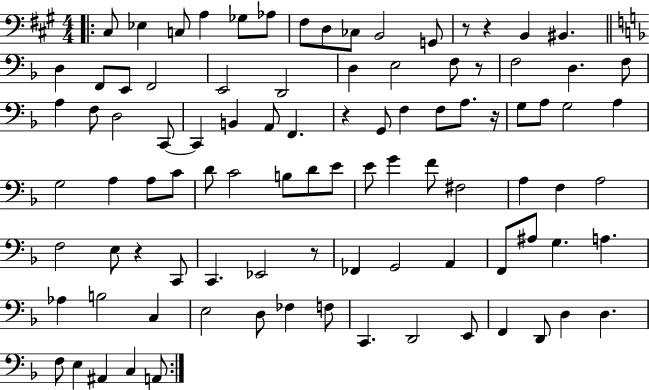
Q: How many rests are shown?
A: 7